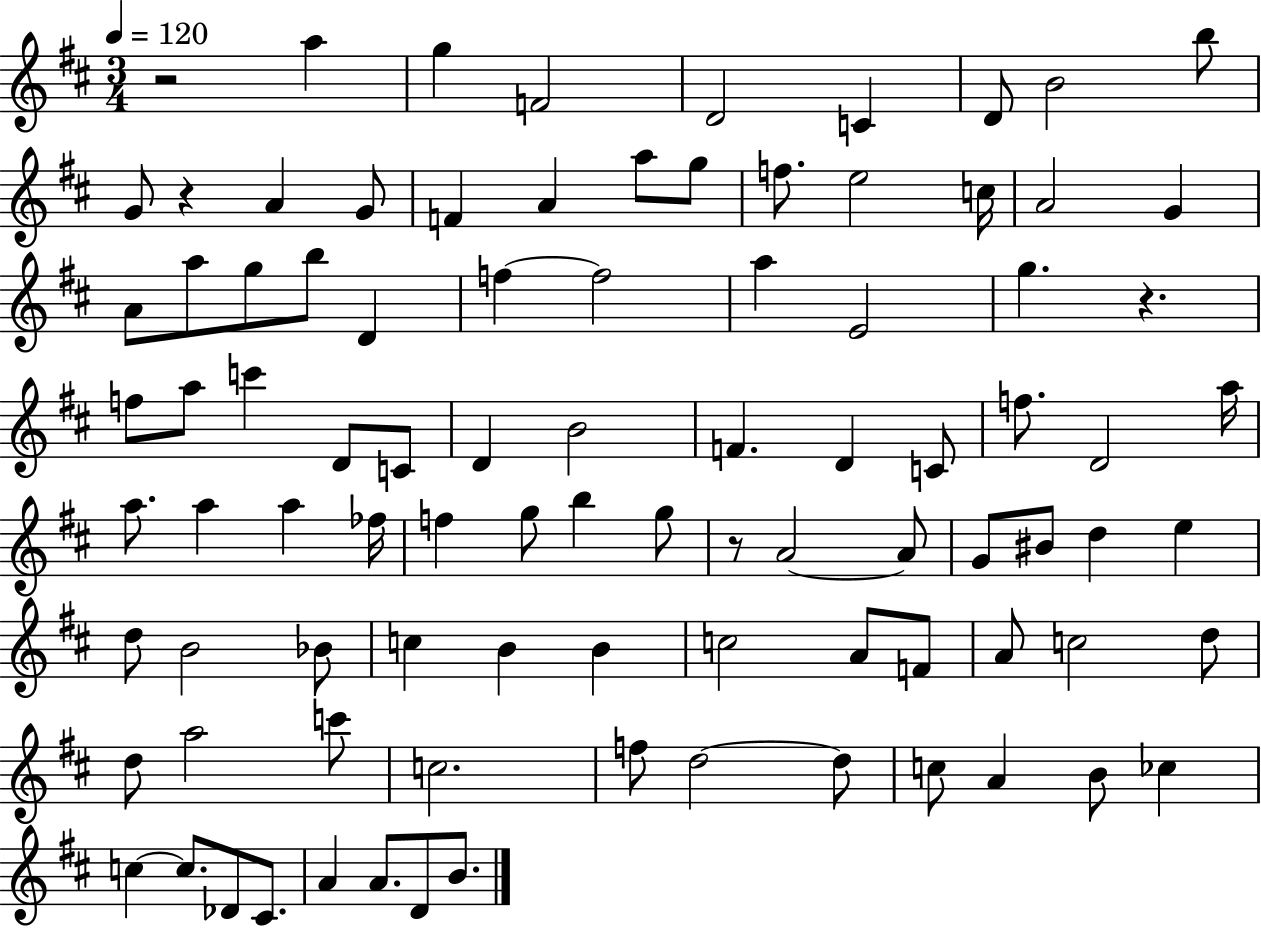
{
  \clef treble
  \numericTimeSignature
  \time 3/4
  \key d \major
  \tempo 4 = 120
  r2 a''4 | g''4 f'2 | d'2 c'4 | d'8 b'2 b''8 | \break g'8 r4 a'4 g'8 | f'4 a'4 a''8 g''8 | f''8. e''2 c''16 | a'2 g'4 | \break a'8 a''8 g''8 b''8 d'4 | f''4~ f''2 | a''4 e'2 | g''4. r4. | \break f''8 a''8 c'''4 d'8 c'8 | d'4 b'2 | f'4. d'4 c'8 | f''8. d'2 a''16 | \break a''8. a''4 a''4 fes''16 | f''4 g''8 b''4 g''8 | r8 a'2~ a'8 | g'8 bis'8 d''4 e''4 | \break d''8 b'2 bes'8 | c''4 b'4 b'4 | c''2 a'8 f'8 | a'8 c''2 d''8 | \break d''8 a''2 c'''8 | c''2. | f''8 d''2~ d''8 | c''8 a'4 b'8 ces''4 | \break c''4~ c''8. des'8 cis'8. | a'4 a'8. d'8 b'8. | \bar "|."
}